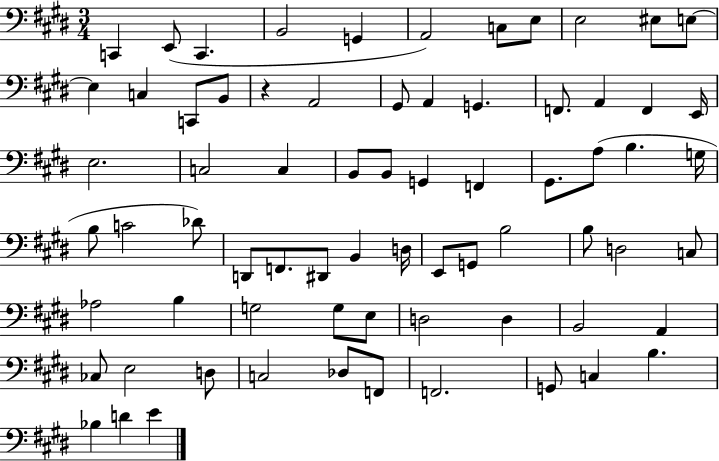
{
  \clef bass
  \numericTimeSignature
  \time 3/4
  \key e \major
  c,4 e,8( c,4. | b,2 g,4 | a,2) c8 e8 | e2 eis8 e8~ | \break e4 c4 c,8 b,8 | r4 a,2 | gis,8 a,4 g,4. | f,8. a,4 f,4 e,16 | \break e2. | c2 c4 | b,8 b,8 g,4 f,4 | gis,8. a8( b4. g16 | \break b8 c'2 des'8) | d,8 f,8. dis,8 b,4 d16 | e,8 g,8 b2 | b8 d2 c8 | \break aes2 b4 | g2 g8 e8 | d2 d4 | b,2 a,4 | \break ces8 e2 d8 | c2 des8 f,8 | f,2. | g,8 c4 b4. | \break bes4 d'4 e'4 | \bar "|."
}